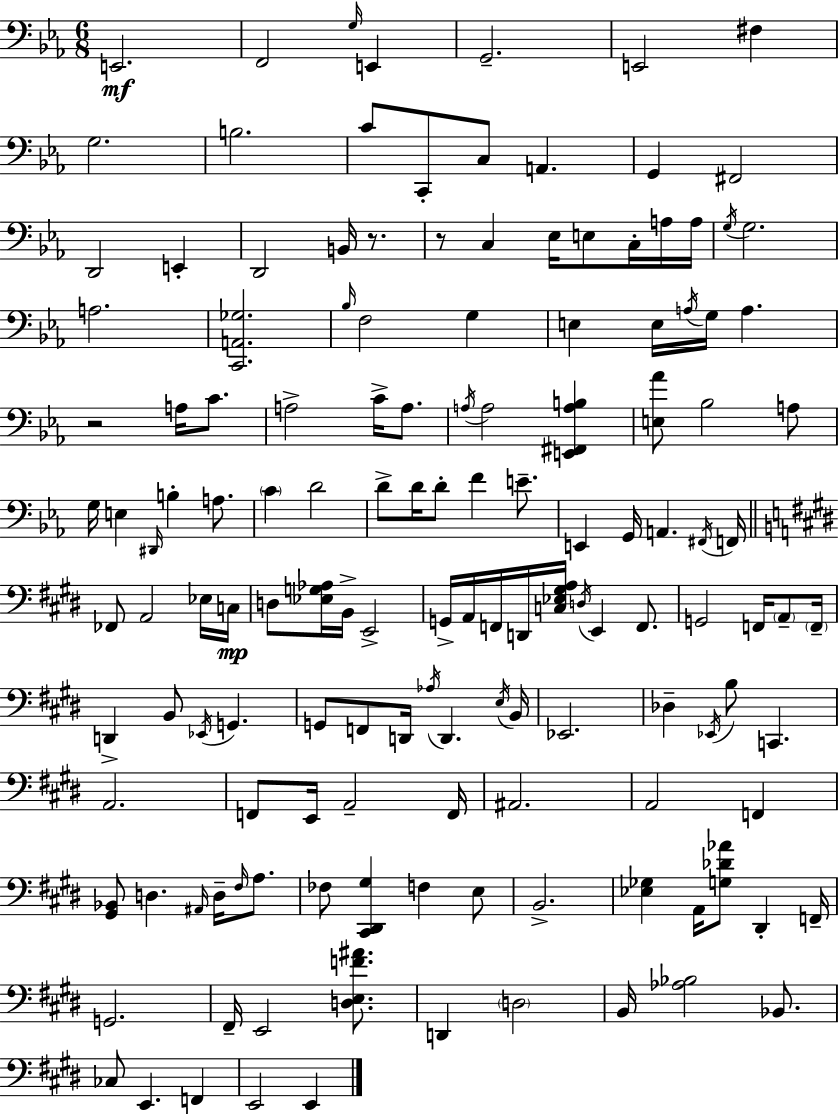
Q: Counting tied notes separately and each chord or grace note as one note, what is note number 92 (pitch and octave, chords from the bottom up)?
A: D2